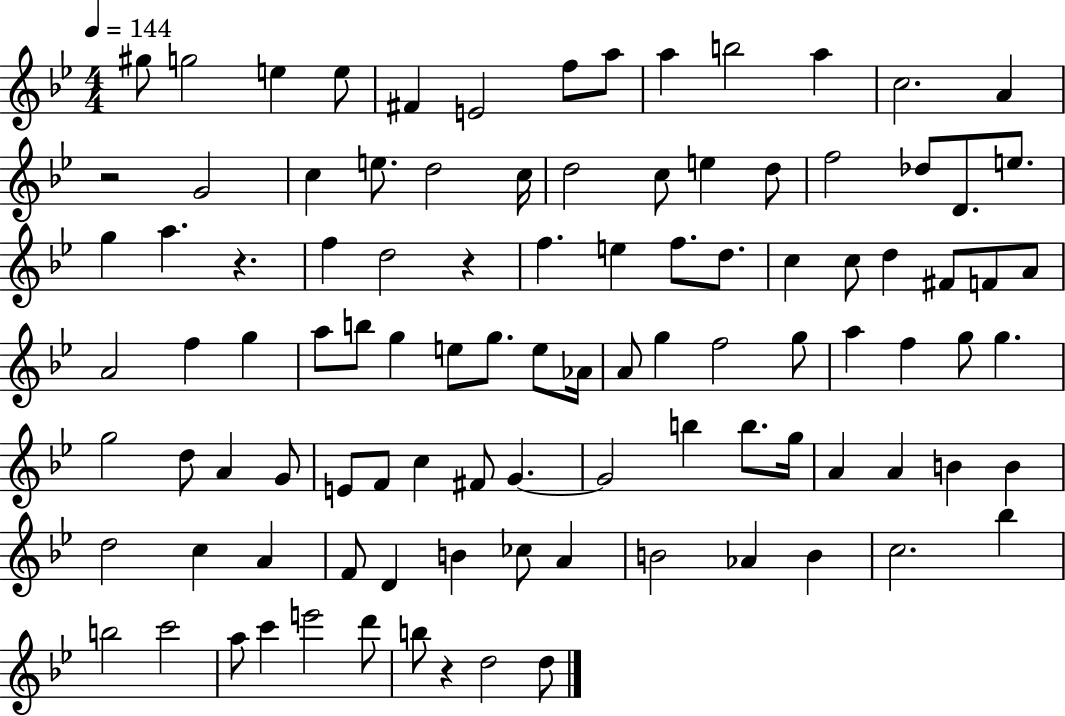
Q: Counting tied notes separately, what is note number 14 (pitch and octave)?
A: G4